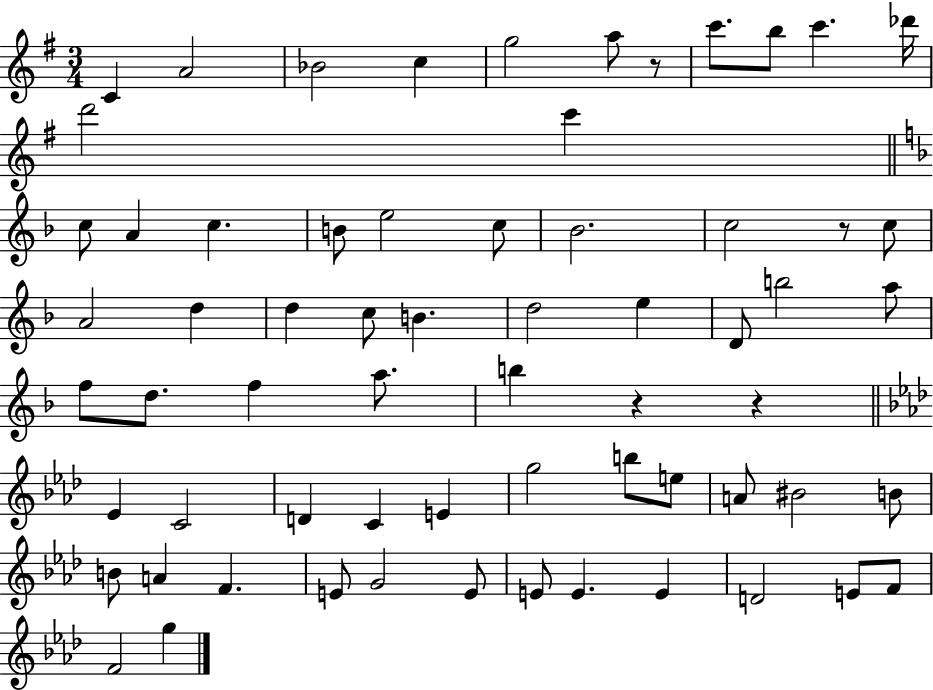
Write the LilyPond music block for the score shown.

{
  \clef treble
  \numericTimeSignature
  \time 3/4
  \key g \major
  c'4 a'2 | bes'2 c''4 | g''2 a''8 r8 | c'''8. b''8 c'''4. des'''16 | \break d'''2 c'''4 | \bar "||" \break \key f \major c''8 a'4 c''4. | b'8 e''2 c''8 | bes'2. | c''2 r8 c''8 | \break a'2 d''4 | d''4 c''8 b'4. | d''2 e''4 | d'8 b''2 a''8 | \break f''8 d''8. f''4 a''8. | b''4 r4 r4 | \bar "||" \break \key aes \major ees'4 c'2 | d'4 c'4 e'4 | g''2 b''8 e''8 | a'8 bis'2 b'8 | \break b'8 a'4 f'4. | e'8 g'2 e'8 | e'8 e'4. e'4 | d'2 e'8 f'8 | \break f'2 g''4 | \bar "|."
}